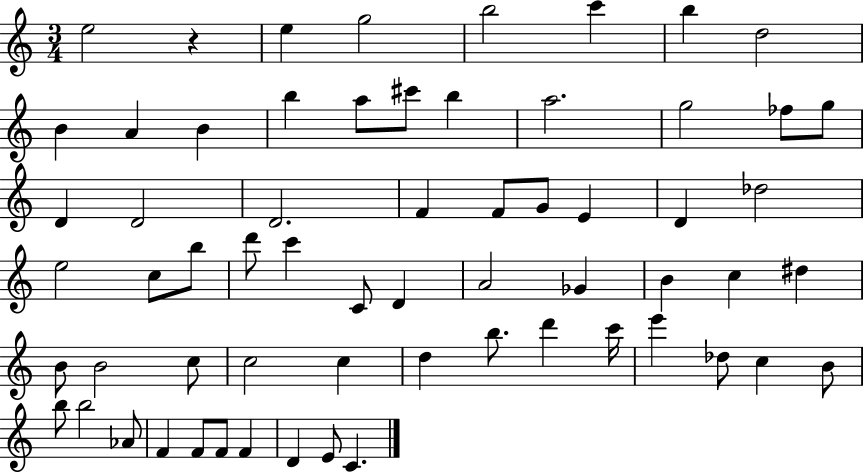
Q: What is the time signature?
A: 3/4